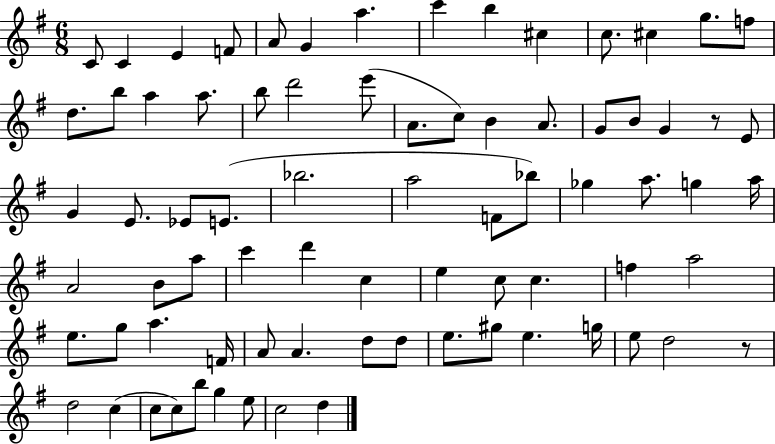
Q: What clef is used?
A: treble